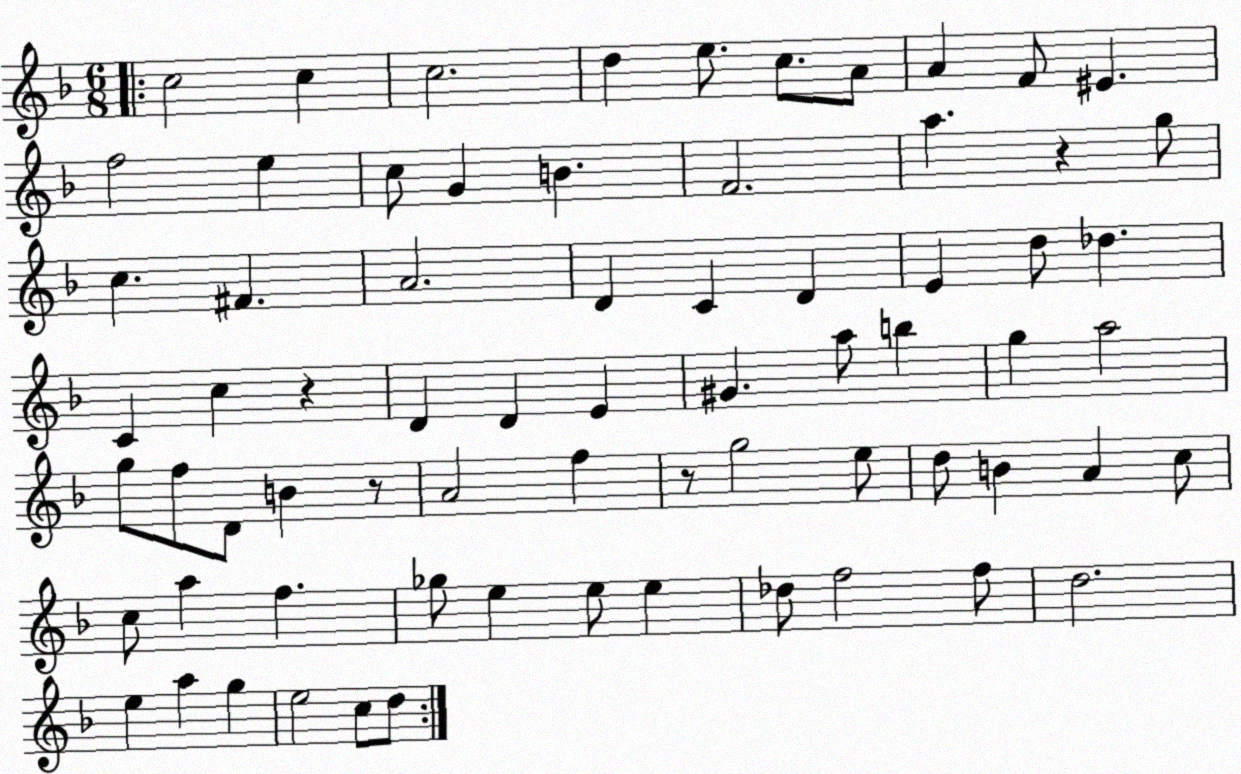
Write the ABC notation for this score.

X:1
T:
M:6/8
L:1/8
K:F
|: c4 c2 | c6 | d2 e3/2 c3/2 A | A2 F ^E3 |
f4 e2 | c G2 =B3 | F6 | a3 z2 g |
c3 ^F3 | A6 | D2 C2 D2 | E2 d _d3 |
C2 c2 z2 | D2 D2 E2 | ^G3 a =b2 | g2 a4 |
g f D =B2 z | A4 f2 | z g4 e | d =B2 A2 c |
c a2 f3 | _g e2 e e2 | _d f4 f | d6 |
e2 a2 g2 | e4 c d :|